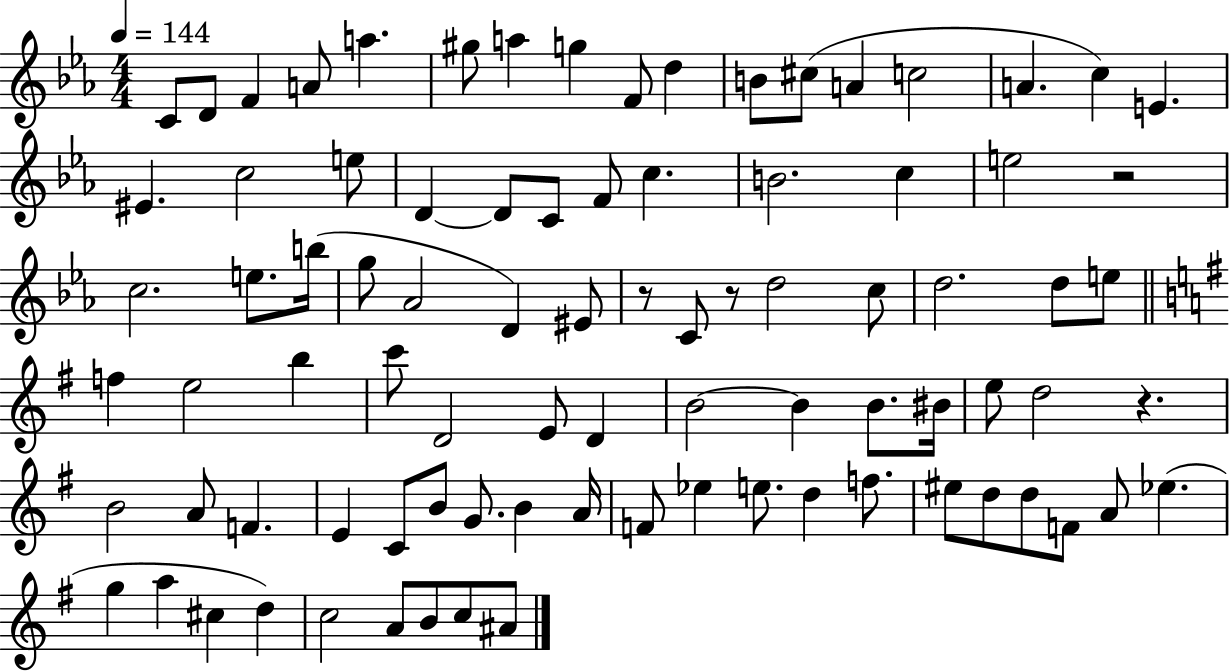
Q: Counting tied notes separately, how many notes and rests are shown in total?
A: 87